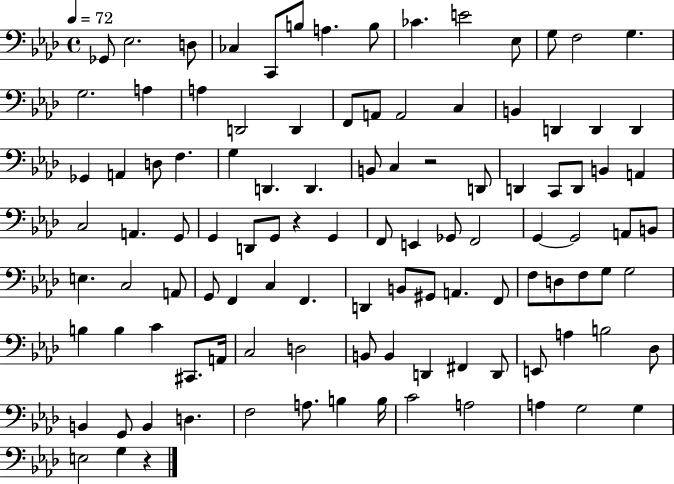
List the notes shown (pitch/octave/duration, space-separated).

Gb2/e Eb3/h. D3/e Cb3/q C2/e B3/e A3/q. B3/e Cb4/q. E4/h Eb3/e G3/e F3/h G3/q. G3/h. A3/q A3/q D2/h D2/q F2/e A2/e A2/h C3/q B2/q D2/q D2/q D2/q Gb2/q A2/q D3/e F3/q. G3/q D2/q. D2/q. B2/e C3/q R/h D2/e D2/q C2/e D2/e B2/q A2/q C3/h A2/q. G2/e G2/q D2/e G2/e R/q G2/q F2/e E2/q Gb2/e F2/h G2/q G2/h A2/e B2/e E3/q. C3/h A2/e G2/e F2/q C3/q F2/q. D2/q B2/e G#2/e A2/q. F2/e F3/e D3/e F3/e G3/e G3/h B3/q B3/q C4/q C#2/e. A2/s C3/h D3/h B2/e B2/q D2/q F#2/q D2/e E2/e A3/q B3/h Db3/e B2/q G2/e B2/q D3/q. F3/h A3/e. B3/q B3/s C4/h A3/h A3/q G3/h G3/q E3/h G3/q R/q